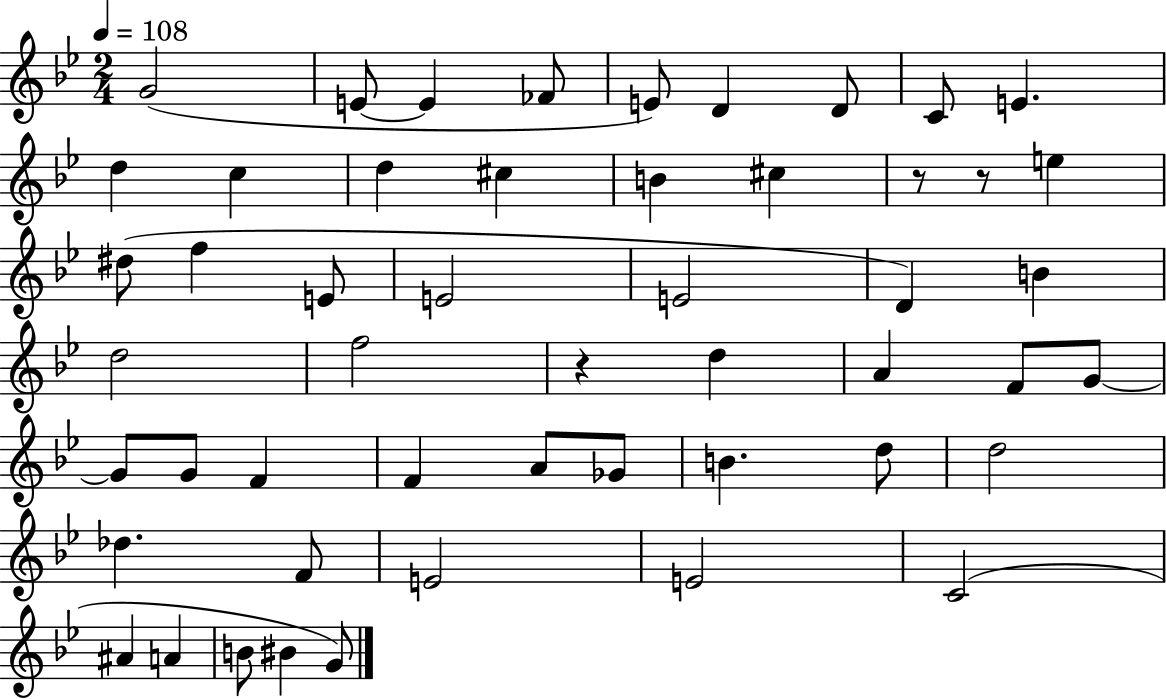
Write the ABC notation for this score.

X:1
T:
M:2/4
L:1/8
Q:1/4=108
K:Bb
(G4 | =E- =E2 _F | =E) D2 D | C =E3 |
d2 c2 | d2 ^c2 | =B2 ^c2 | z z =e2 |
(^d f2 =E | =E4 | =E4 | D2) =B2 |
d4 | f4 | z2 d2 | A2 F G- |
G G F2 | F2 A _G | =B3 d | d4 |
_d3 F | =E4 | =E4 | (C4 |
^A2 =A2 | =B ^B2 G) |]